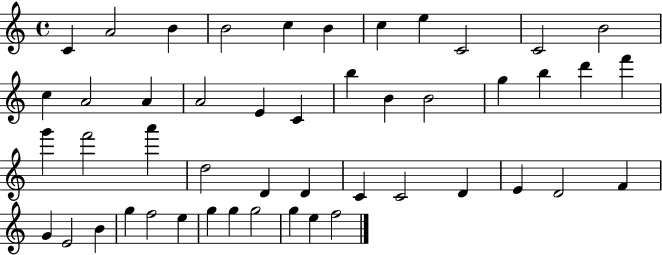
C4/q A4/h B4/q B4/h C5/q B4/q C5/q E5/q C4/h C4/h B4/h C5/q A4/h A4/q A4/h E4/q C4/q B5/q B4/q B4/h G5/q B5/q D6/q F6/q G6/q F6/h A6/q D5/h D4/q D4/q C4/q C4/h D4/q E4/q D4/h F4/q G4/q E4/h B4/q G5/q F5/h E5/q G5/q G5/q G5/h G5/q E5/q F5/h